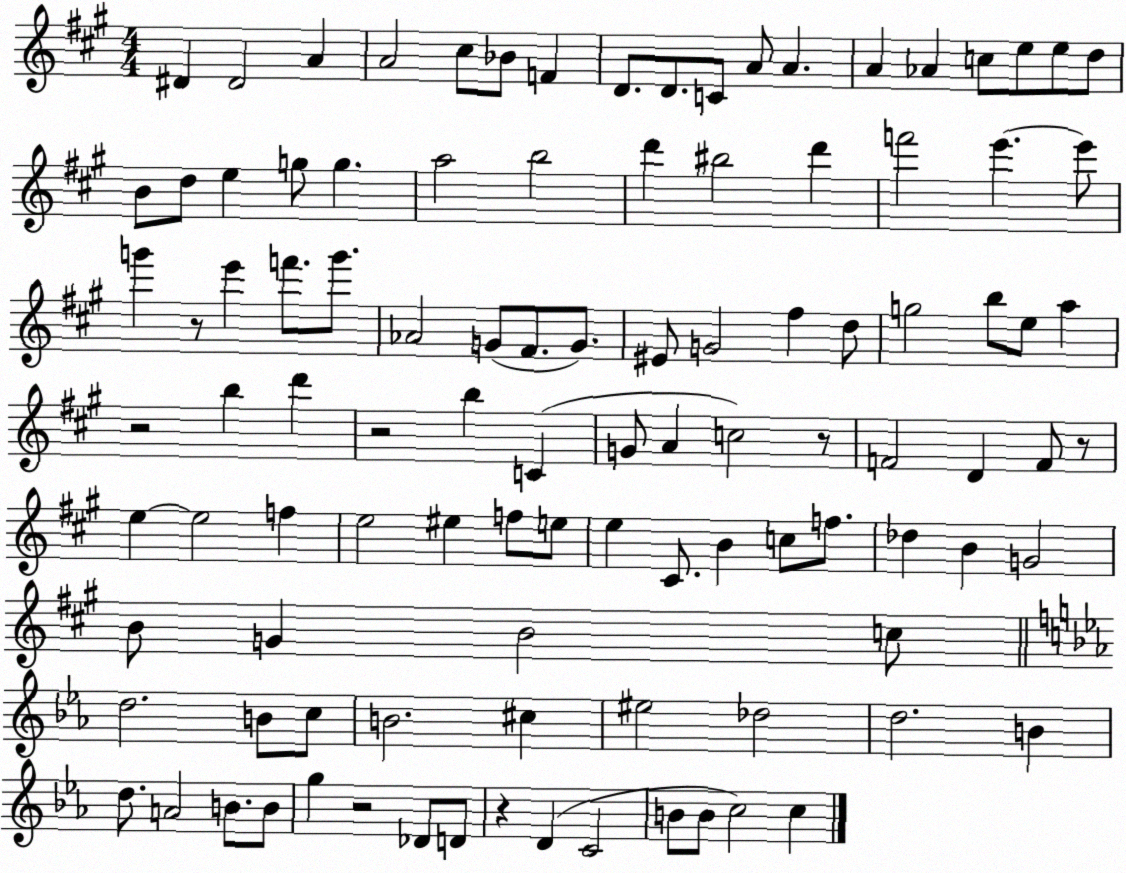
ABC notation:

X:1
T:
M:4/4
L:1/8
K:A
^D2 ^D4 A2 | A4 c _B =F2 | D3/2 D3/2 =C A A3 | A2 _A2 =c e e d |
B d e2 =g =g3 | a4 b4 | d'2 ^b4 d'2 | =f'4 e'3- e' |
=g'2 z e'2 =f'3/2 =g'3/2 | _A4 (=G F3/2 =G3/2) | ^E =G4 f2 d | =g4 b e a2 |
z4 b2 d'2 | z4 b2 (=C2 | =G A2 =c4) z | =F4 D2 =F z |
e2- e4 =f2 | e4 ^e2 =f =e | e2 C3/2 B2 =c =f3/2 | _d2 B2 =G4 |
B =G2 B4 =c ||
K:Cm
d6 =B c | =B6 ^c2 | ^e4 _d4 | d6 =B2 |
d3/2 =A4 =B3/2 =B | g2 z4 _D =D | z2 (D2 C4 | =B =B c4) c2 |]